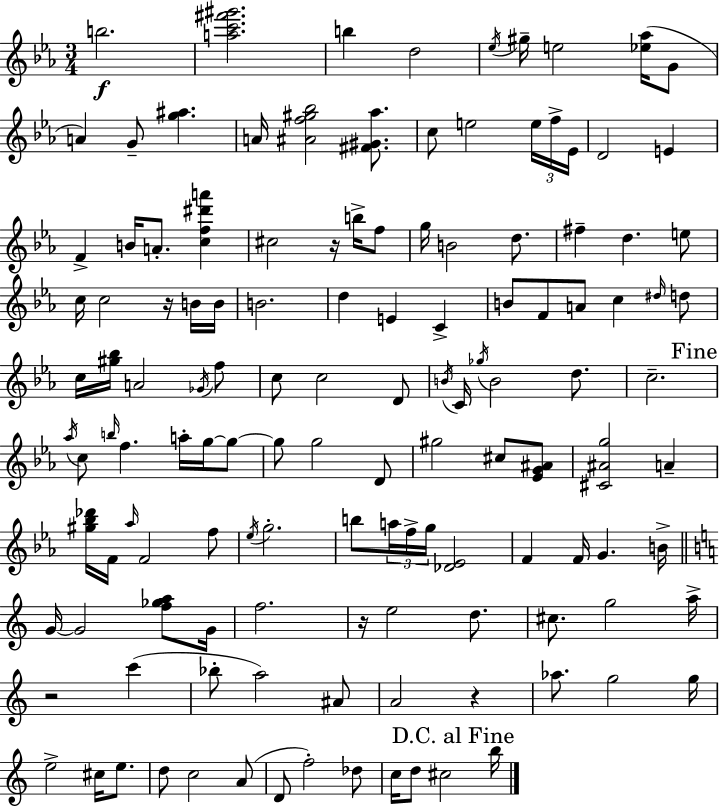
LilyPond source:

{
  \clef treble
  \numericTimeSignature
  \time 3/4
  \key ees \major
  b''2.\f | <a'' c''' fis''' gis'''>2. | b''4 d''2 | \acciaccatura { ees''16 } gis''16-- e''2 <ees'' aes''>16( g'8 | \break a'4) g'8-- <g'' ais''>4. | a'16 <ais' f'' gis'' bes''>2 <fis' gis' aes''>8. | c''8 e''2 \tuplet 3/2 { e''16 f''16-> ees'16 } | d'2 e'4 | \break f'4-> b'16 a'8.-. <c'' f'' dis''' a'''>4 | cis''2 r16 b''16-> f''8 | g''16 b'2 d''8. | fis''4-- d''4. e''8 | \break c''16 c''2 r16 b'16 b'16 | b'2. | d''4 e'4 c'4-> | b'8 f'8 a'8 c''4 \grace { dis''16 } d''8 | \break c''16 <gis'' bes''>16 a'2 \acciaccatura { ges'16 } f''8 | c''8 c''2 d'8 | \acciaccatura { b'16 } c'16 \acciaccatura { ges''16 } b'2 d''8. | c''2.-- | \break \once \override Score.RehearsalMark.break-visibility = #begin-of-line-invisible \once \override Score.RehearsalMark.self-alignment-X = #RIGHT \mark "Fine" \acciaccatura { aes''16 } c''8 \grace { b''16 } f''4. a''16-. g''16~ g''8~ | g''8 g''2 d'8 | gis''2 cis''8 <ees' g' ais'>8 | <cis' ais' g''>2 a'4-- | \break <gis'' bes'' des'''>16 f'16 \grace { aes''16 } f'2 f''8 | \acciaccatura { ees''16 } g''2.-. | b''8 \tuplet 3/2 { a''16 f''16-> g''16 } <des' ees'>2 | f'4 f'16 g'4. b'16-> | \break \bar "||" \break \key a \minor g'16~ g'2 <f'' ges'' a''>8 g'16 | f''2. | r16 e''2 d''8. | cis''8. g''2 a''16-> | \break r2 c'''4( | bes''8-. a''2) ais'8 | a'2 r4 | aes''8. g''2 g''16 | \break e''2-> cis''16 e''8. | d''8 c''2 a'8( | d'8 f''2-.) des''8 | c''16 d''8 cis''2 b''16 | \break \once \override Score.RehearsalMark.break-visibility = #begin-of-line-invisible \once \override Score.RehearsalMark.self-alignment-X = #RIGHT \mark "D.C. al Fine" \bar "|."
}